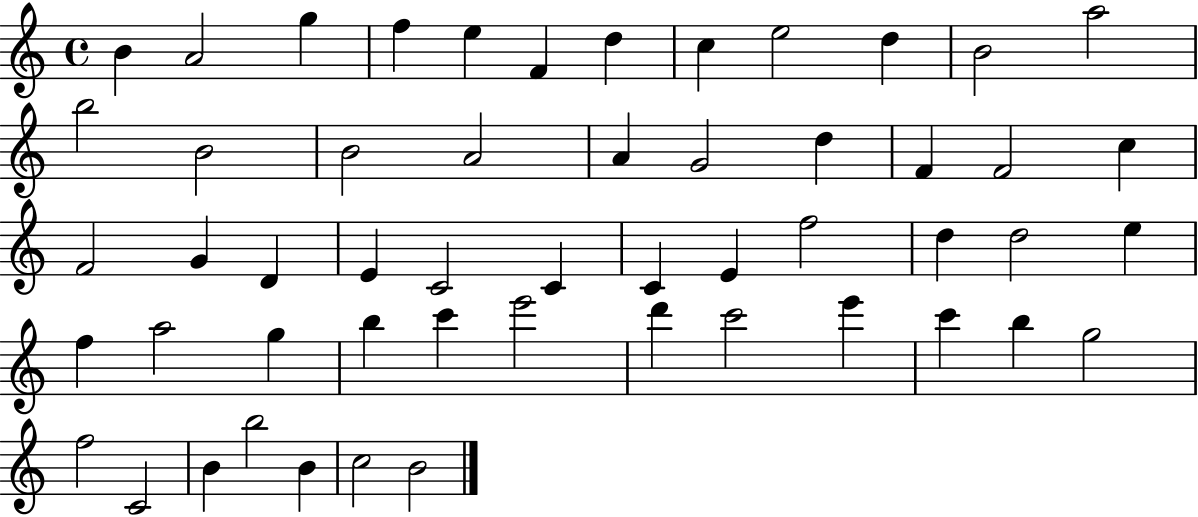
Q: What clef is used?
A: treble